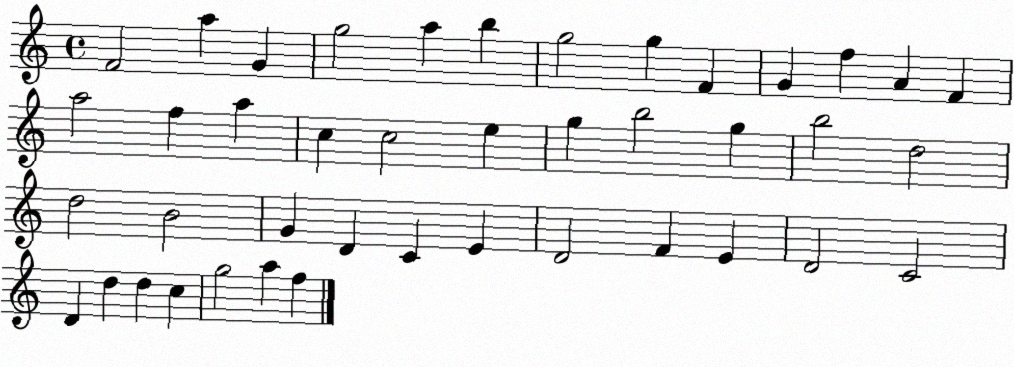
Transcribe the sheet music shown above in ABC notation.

X:1
T:
M:C
L:1/8
K:C
F4 a2 G2 | g4 a2 b2 | g4 g2 F2 | G2 f2 A2 F2 |
a4 f2 a2 | c2 c4 e2 | g2 b4 g2 | b4 d4 |
d4 B4 | G2 D2 C2 E2 | D4 F2 E2 | D4 C4 |
D2 d2 d2 c2 | g4 a2 f2 |]